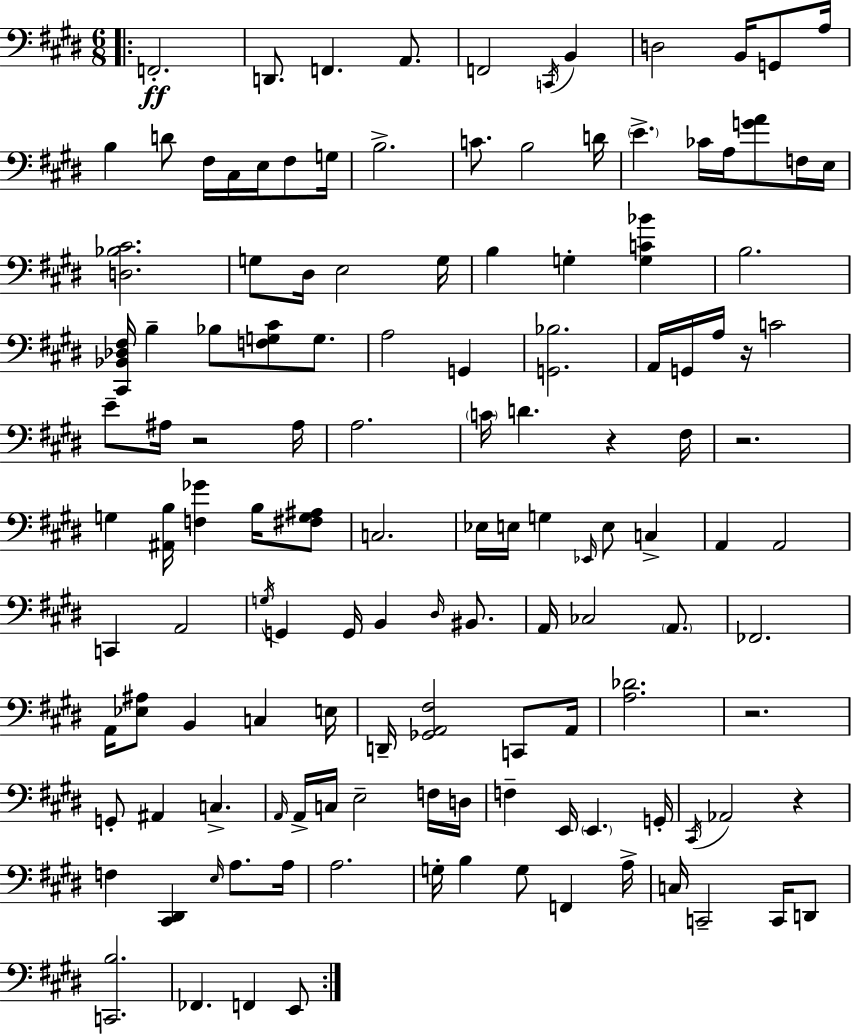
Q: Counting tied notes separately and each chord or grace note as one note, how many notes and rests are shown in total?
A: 132